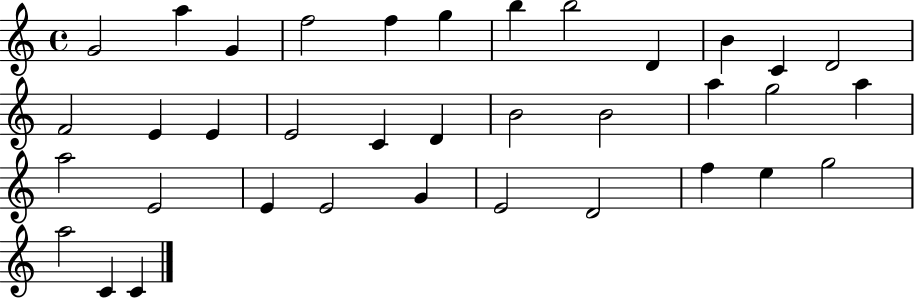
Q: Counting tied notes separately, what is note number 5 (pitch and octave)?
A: F5